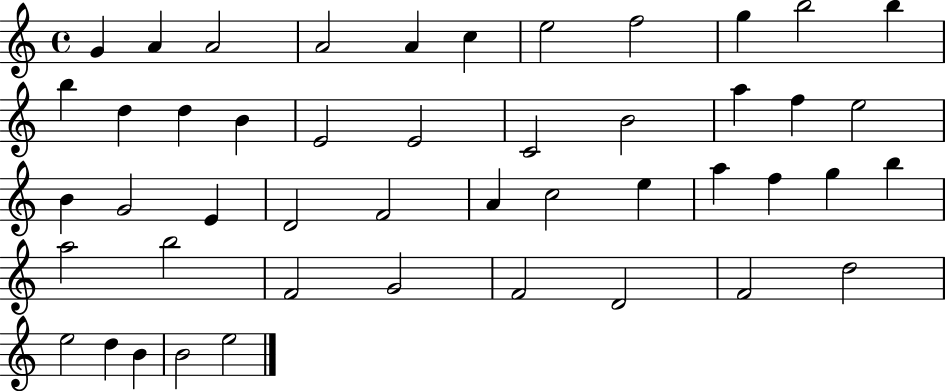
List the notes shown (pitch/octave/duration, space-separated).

G4/q A4/q A4/h A4/h A4/q C5/q E5/h F5/h G5/q B5/h B5/q B5/q D5/q D5/q B4/q E4/h E4/h C4/h B4/h A5/q F5/q E5/h B4/q G4/h E4/q D4/h F4/h A4/q C5/h E5/q A5/q F5/q G5/q B5/q A5/h B5/h F4/h G4/h F4/h D4/h F4/h D5/h E5/h D5/q B4/q B4/h E5/h